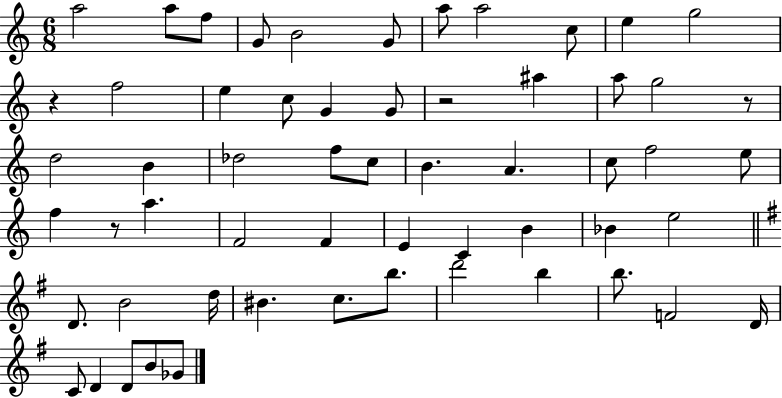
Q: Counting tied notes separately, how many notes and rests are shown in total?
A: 58